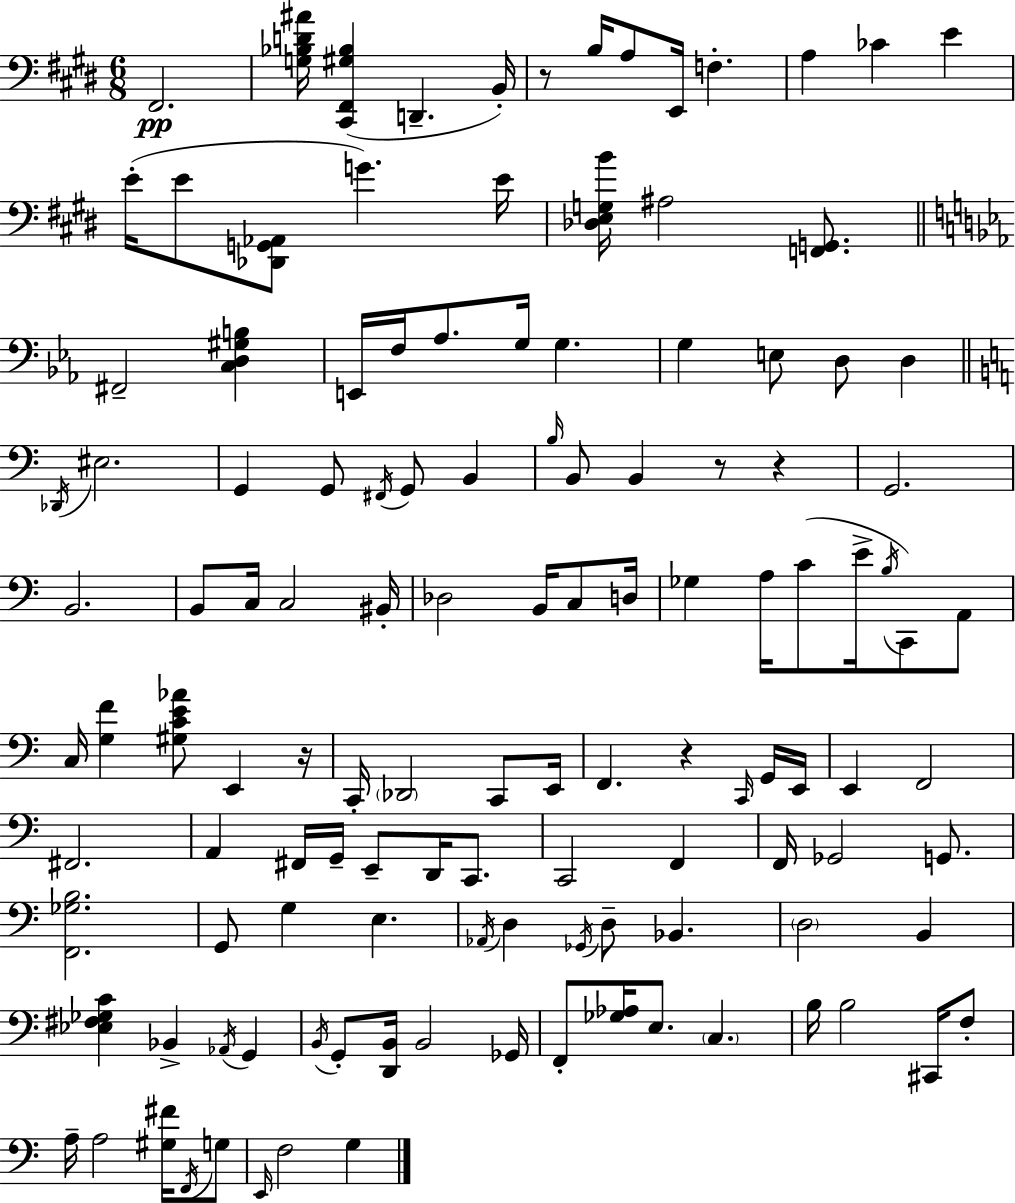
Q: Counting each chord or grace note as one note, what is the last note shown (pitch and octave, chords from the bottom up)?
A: G3